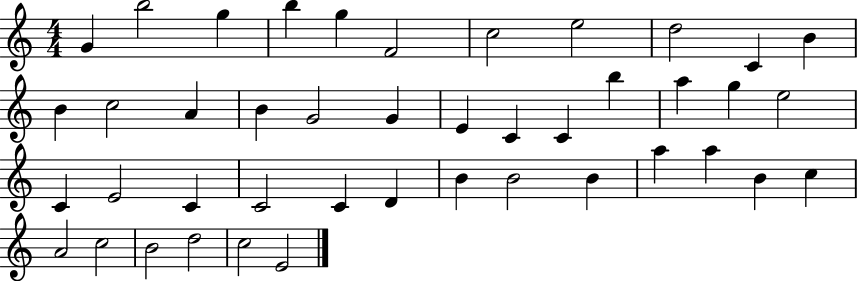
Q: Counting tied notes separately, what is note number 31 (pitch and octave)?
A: B4